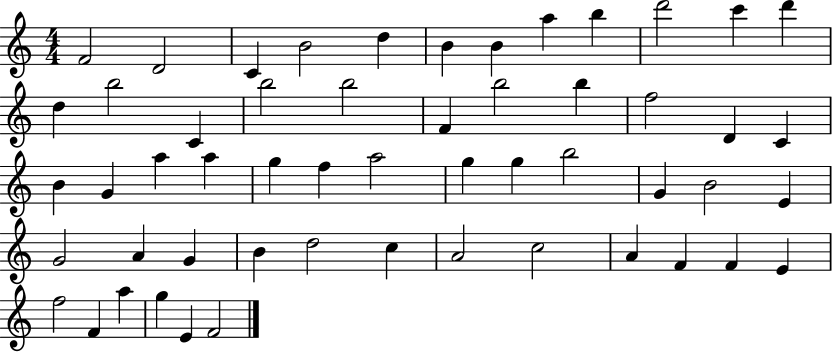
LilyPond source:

{
  \clef treble
  \numericTimeSignature
  \time 4/4
  \key c \major
  f'2 d'2 | c'4 b'2 d''4 | b'4 b'4 a''4 b''4 | d'''2 c'''4 d'''4 | \break d''4 b''2 c'4 | b''2 b''2 | f'4 b''2 b''4 | f''2 d'4 c'4 | \break b'4 g'4 a''4 a''4 | g''4 f''4 a''2 | g''4 g''4 b''2 | g'4 b'2 e'4 | \break g'2 a'4 g'4 | b'4 d''2 c''4 | a'2 c''2 | a'4 f'4 f'4 e'4 | \break f''2 f'4 a''4 | g''4 e'4 f'2 | \bar "|."
}